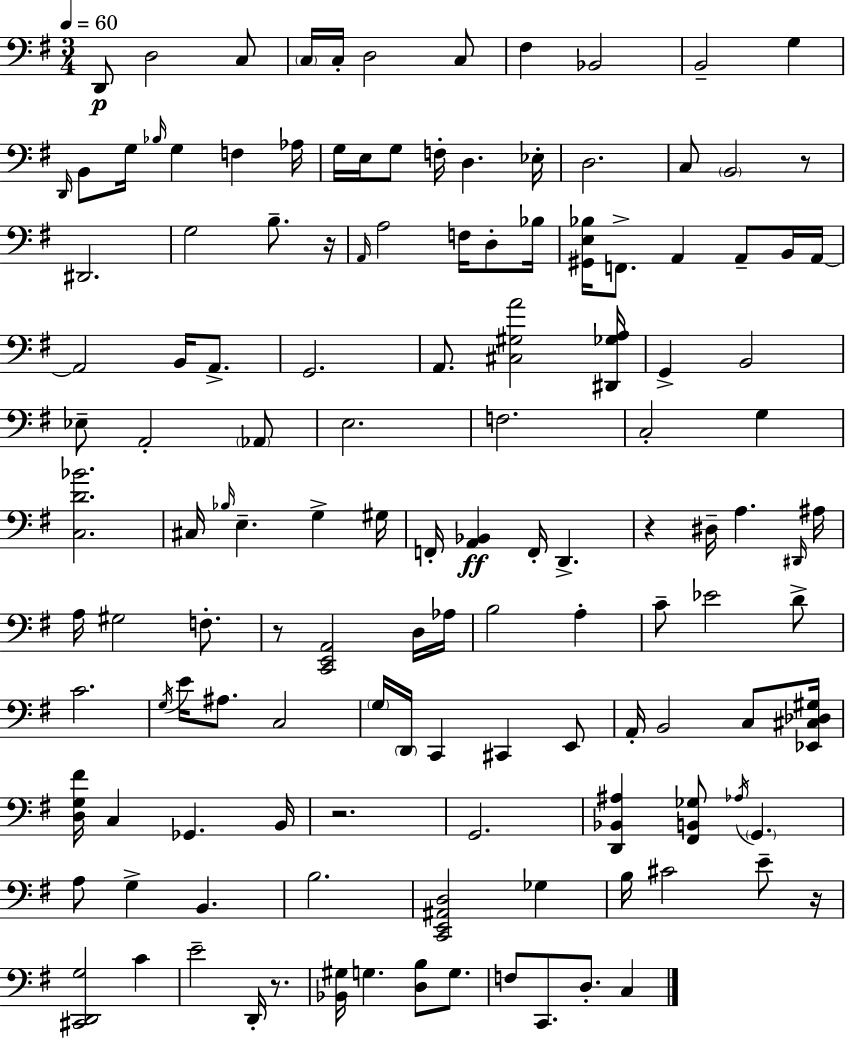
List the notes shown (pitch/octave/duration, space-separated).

D2/e D3/h C3/e C3/s C3/s D3/h C3/e F#3/q Bb2/h B2/h G3/q {D2/s} B2/e G3/s {Bb3/s} G3/q F3/q Ab3/s G3/s E3/s G3/e F3/s D3/q. Eb3/s D3/h. C3/e B2/h R/e D#2/h. G3/h B3/e. R/s {A2/s} A3/h F3/s D3/e Bb3/s [G#2,E3,Bb3]/s F2/e. A2/q A2/e B2/s A2/s A2/h B2/s A2/e. G2/h. A2/e. [C#3,G#3,A4]/h [D#2,Gb3,A3]/s G2/q B2/h Eb3/e A2/h Ab2/e E3/h. F3/h. C3/h G3/q [C3,D4,Bb4]/h. C#3/s {Bb3/s} E3/q. G3/q G#3/s F2/s [A2,Bb2]/q F2/s D2/q. R/q D#3/s A3/q. {D#2/s} A#3/s A3/s G#3/h F3/e. R/e [C2,E2,A2]/h D3/s Ab3/s B3/h A3/q C4/e Eb4/h D4/e C4/h. {G3/s} E4/s A#3/e. C3/h G3/s D2/s C2/q C#2/q E2/e A2/s B2/h C3/e [Eb2,C#3,Db3,G#3]/s [D3,G3,F#4]/s C3/q Gb2/q. B2/s R/h. G2/h. [D2,Bb2,A#3]/q [F#2,B2,Gb3]/e {Ab3/s} G2/q. A3/e G3/q B2/q. B3/h. [C2,E2,A#2,D3]/h Gb3/q B3/s C#4/h E4/e R/s [C#2,D2,G3]/h C4/q E4/h D2/s R/e. [Bb2,G#3]/s G3/q. [D3,B3]/e G3/e. F3/e C2/e. D3/e. C3/q